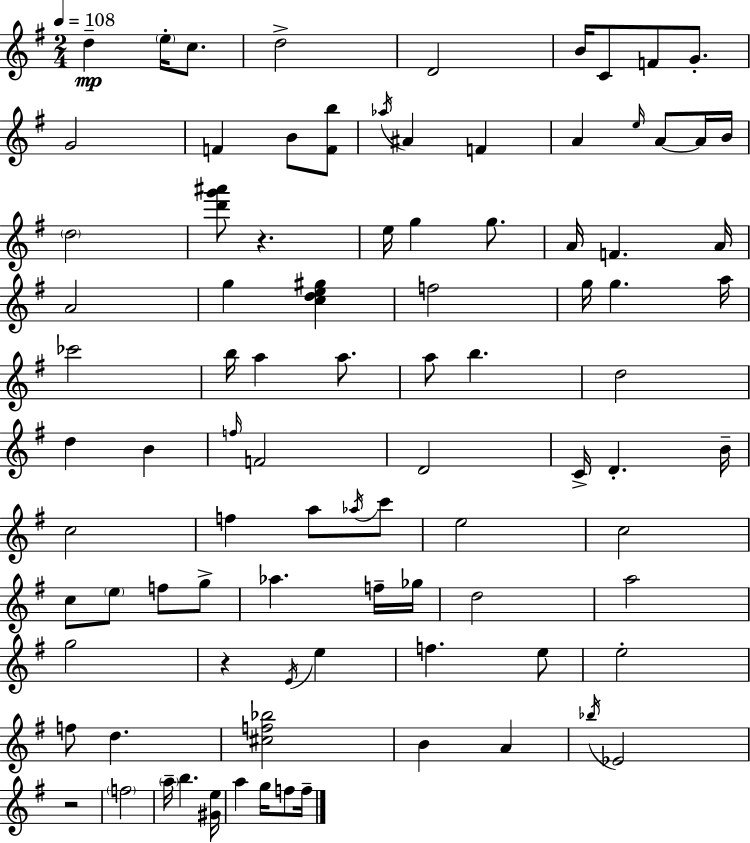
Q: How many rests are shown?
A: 3